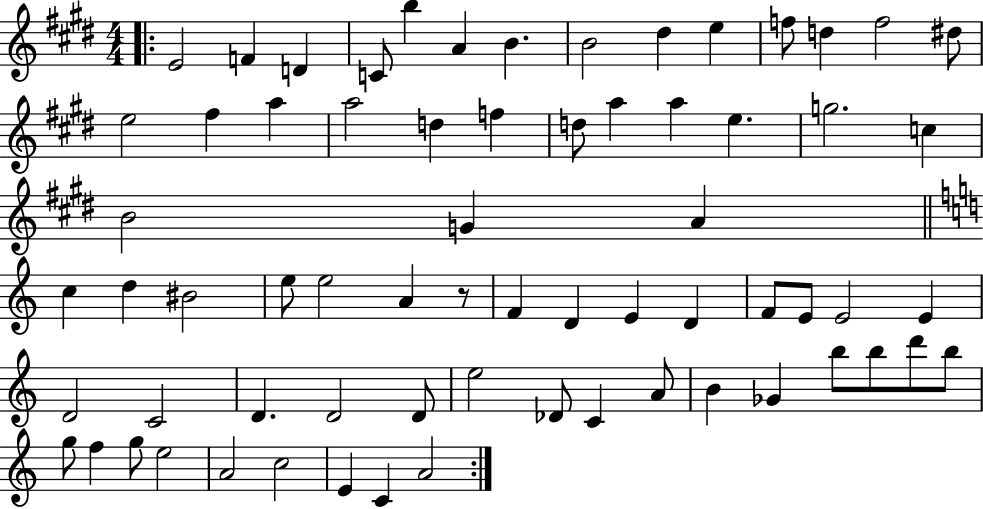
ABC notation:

X:1
T:
M:4/4
L:1/8
K:E
|: E4 =F2 =D2 | =C b2 A2 B3 | B4 d2 e2 | =f =d2 =f4 ^d |
e4 f2 a2 | a4 =d2 =f2 | =d a2 a2 e3 | =g6 =c2 |
B4 =G2 A2 ||
K:C
c2 d2 ^B4 | e e4 A2 z | F2 D2 E2 D2 | F E E4 E2 |
D4 C4 | D3 D4 D | e4 _D C2 A | B2 _G2 b b d' b |
g f2 g e4 | A4 c4 | E2 C2 A4 :|